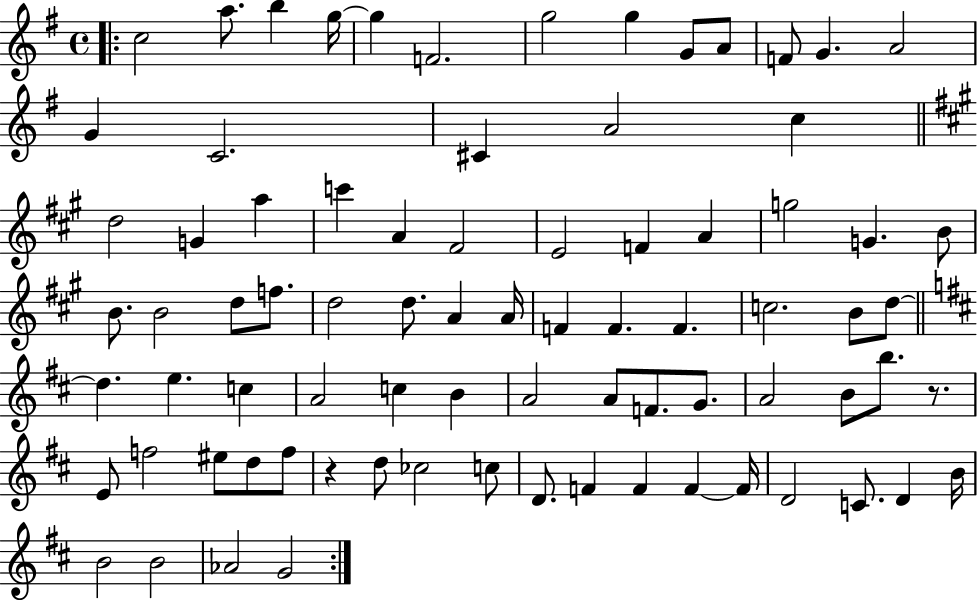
X:1
T:
M:C
L:1/8
K:G
|: c4 a3/2 b2 g/2- | g2 =F6 | g4 g2 G A | =F G3 A4 |
G2 C6 | ^C2 A4 =c2 ||
K:A
d4 =G2 a2 | =c'2 A2 F4 | E4 =F2 A2 | =g4 =G3 B |
B3/2 B4 d =f3/2 | d4 d3/2 A2 A/2 | =F2 =F3 =F3 | =c6 B d- ||
K:Bm
d3 e3 =c2 | A4 =c2 B2 | A4 A =F3/2 G3/2 | A4 B b3/2 z3/2 |
E =f4 ^e d =f | z2 d _c4 =c | D3/2 =F2 =F2 =F2- =F/2 | D4 =C3/2 D2 B/2 |
B4 B4 | _A4 G4 :|